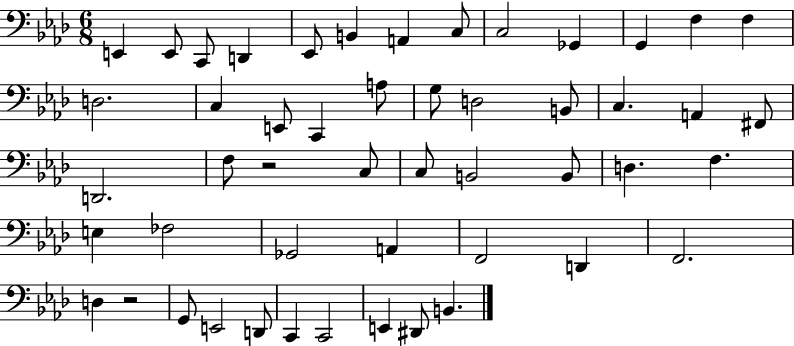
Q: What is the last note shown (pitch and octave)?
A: B2